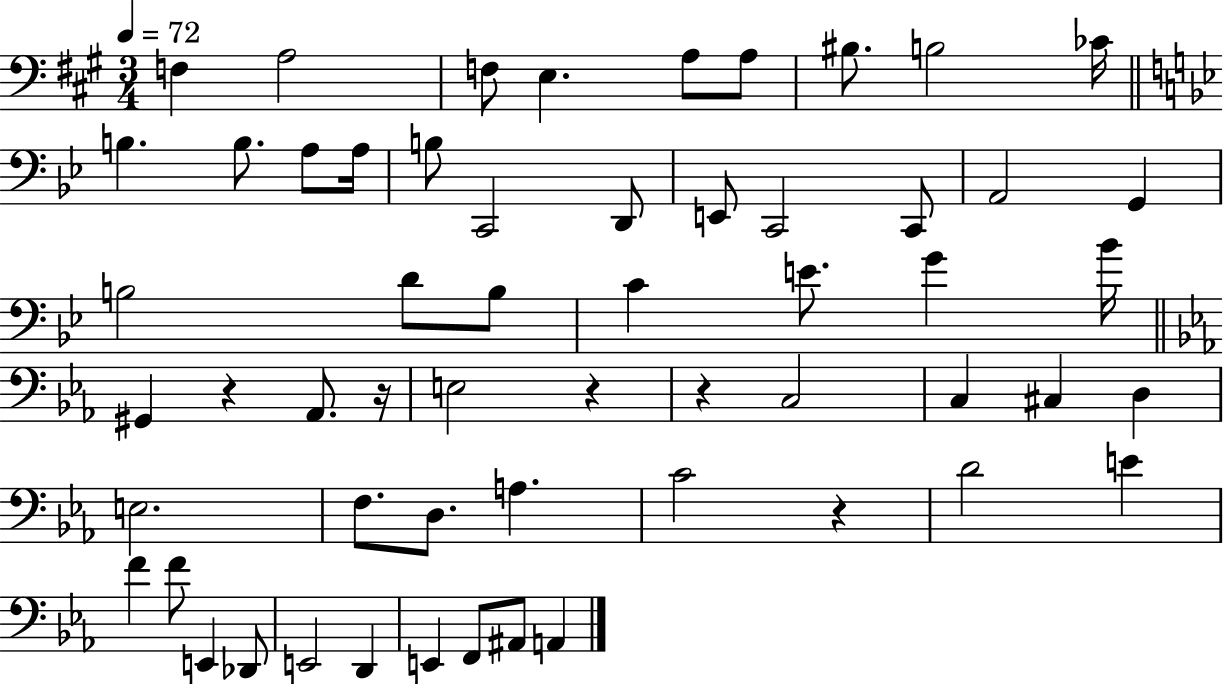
{
  \clef bass
  \numericTimeSignature
  \time 3/4
  \key a \major
  \tempo 4 = 72
  f4 a2 | f8 e4. a8 a8 | bis8. b2 ces'16 | \bar "||" \break \key g \minor b4. b8. a8 a16 | b8 c,2 d,8 | e,8 c,2 c,8 | a,2 g,4 | \break b2 d'8 b8 | c'4 e'8. g'4 bes'16 | \bar "||" \break \key c \minor gis,4 r4 aes,8. r16 | e2 r4 | r4 c2 | c4 cis4 d4 | \break e2. | f8. d8. a4. | c'2 r4 | d'2 e'4 | \break f'4 f'8 e,4 des,8 | e,2 d,4 | e,4 f,8 ais,8 a,4 | \bar "|."
}